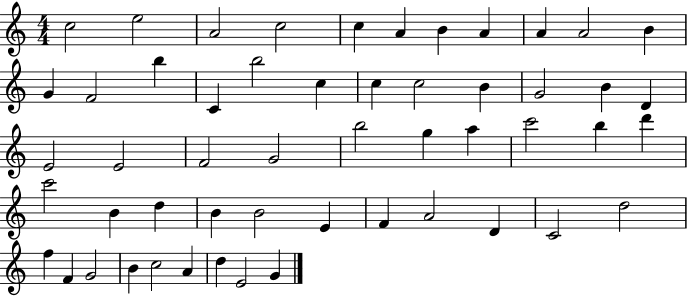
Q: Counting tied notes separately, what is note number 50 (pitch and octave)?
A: A4